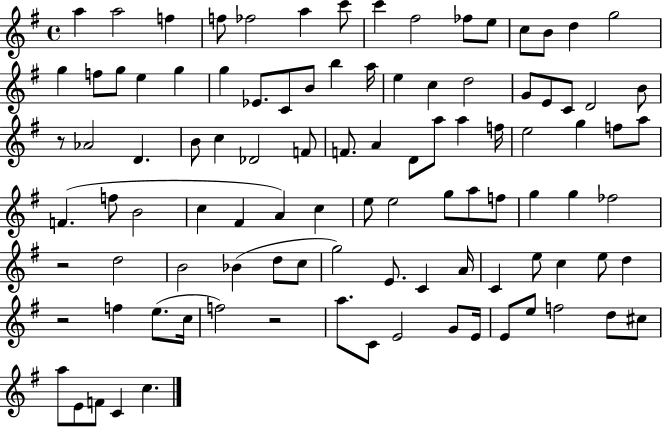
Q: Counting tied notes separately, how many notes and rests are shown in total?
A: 102